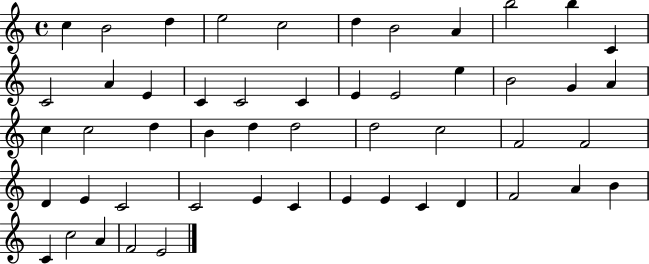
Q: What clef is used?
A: treble